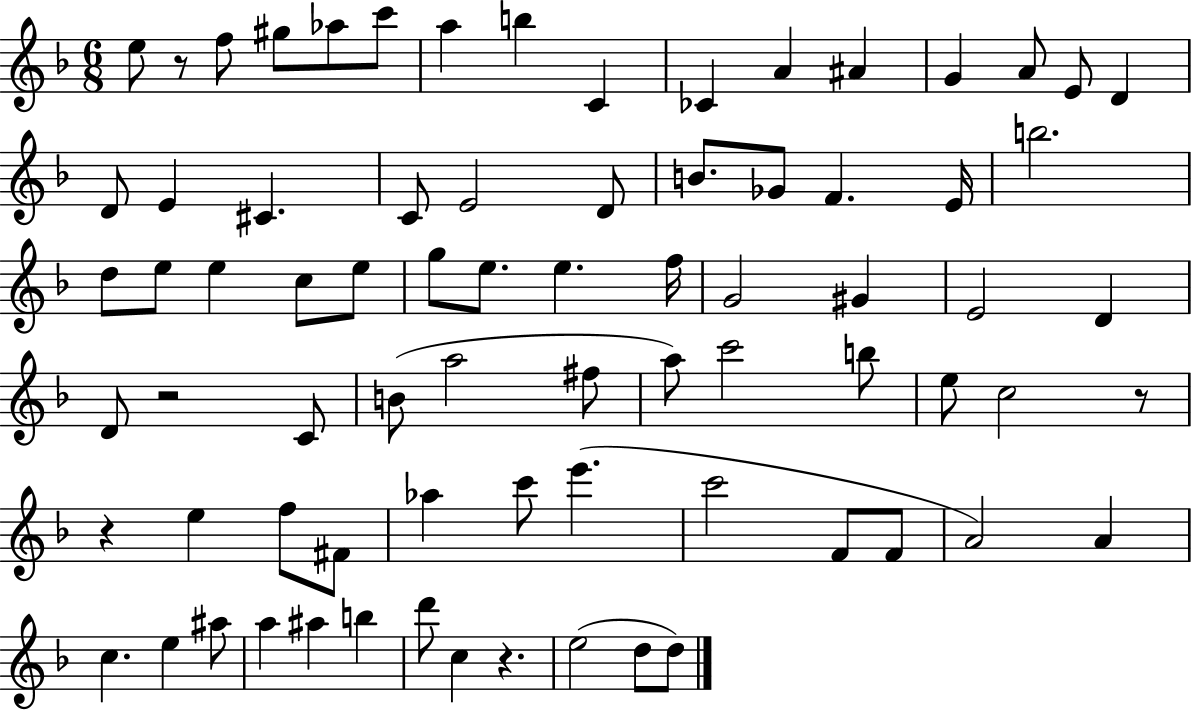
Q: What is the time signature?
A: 6/8